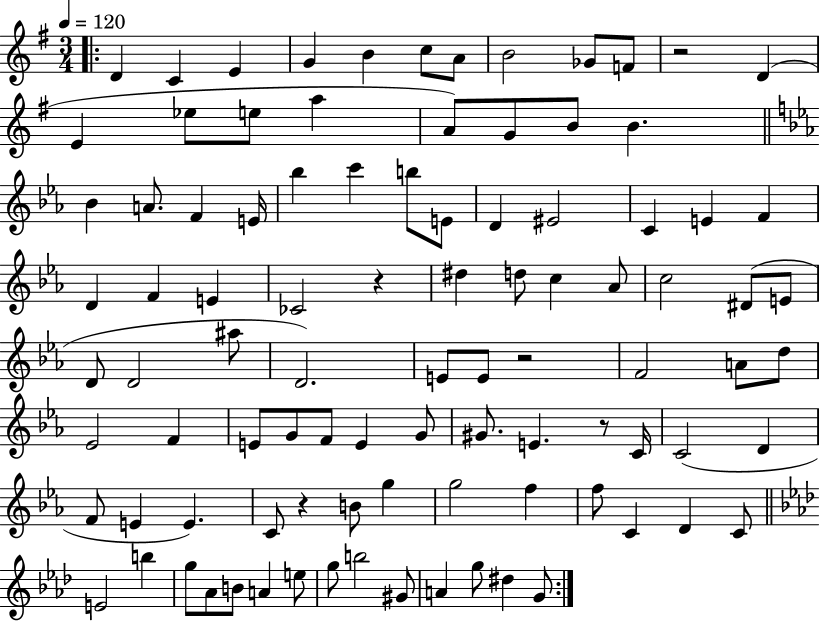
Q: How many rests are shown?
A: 5